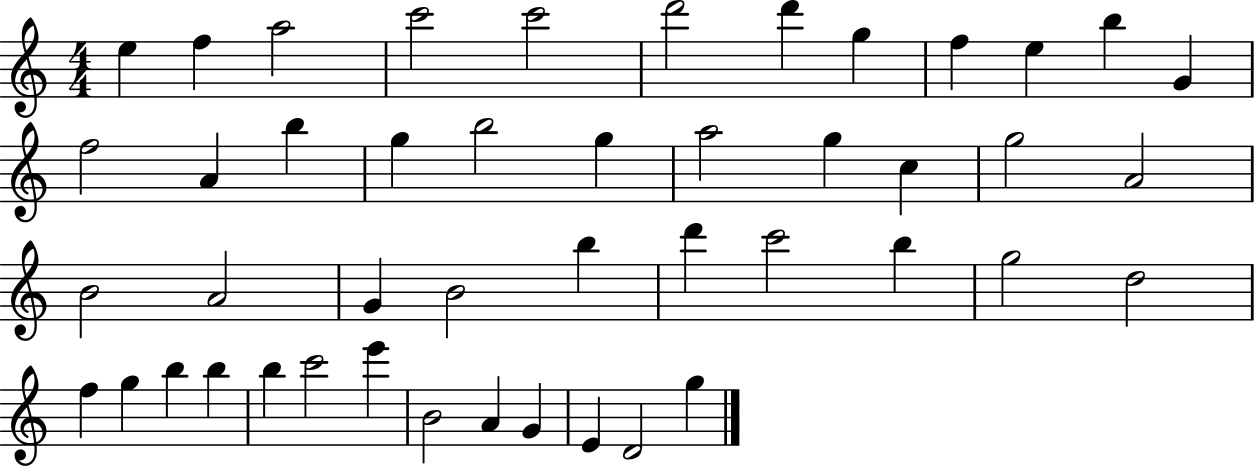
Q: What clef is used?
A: treble